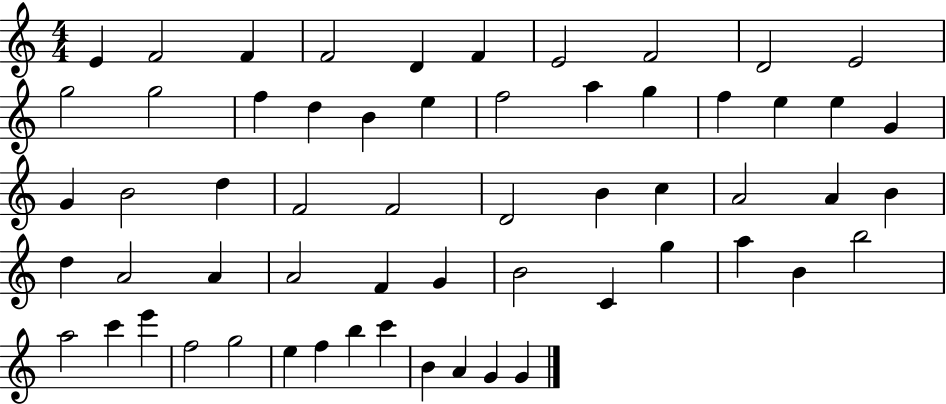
X:1
T:
M:4/4
L:1/8
K:C
E2 F4 F2 | F4 D2 F2 | E4 F4 | D4 E4 |
g4 g4 | f2 d2 B2 e2 | f4 a2 g2 | f2 e2 e2 G2 |
G2 B4 d2 | F4 F4 | D4 B2 c2 | A4 A2 B2 |
d2 A4 A2 | A4 F2 G2 | B4 C2 g2 | a2 B2 b4 |
a4 c'2 e'2 | f4 g4 | e2 f2 b2 c'2 | B2 A2 G2 G2 |]